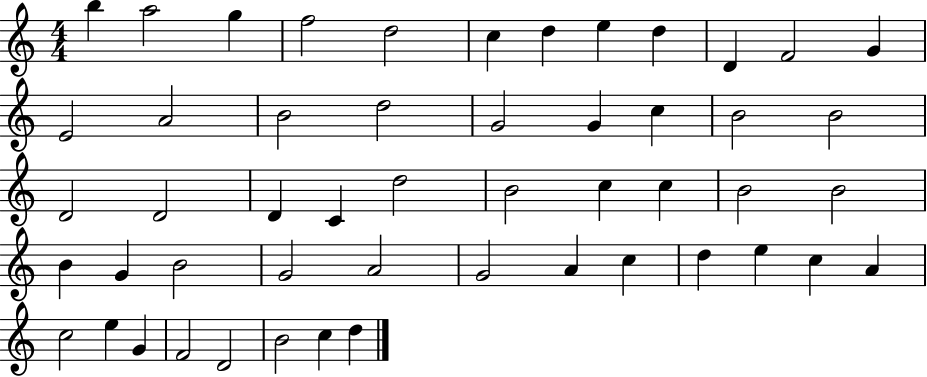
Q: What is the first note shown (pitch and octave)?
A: B5